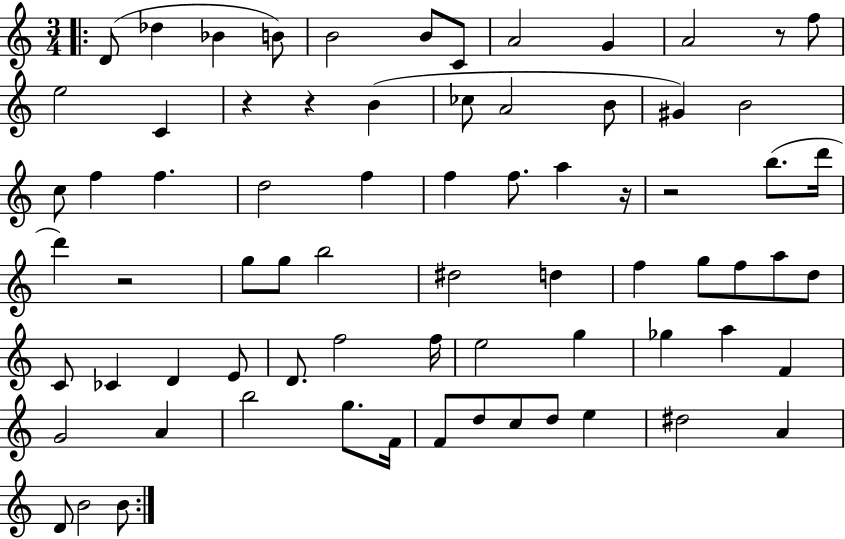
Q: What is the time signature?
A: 3/4